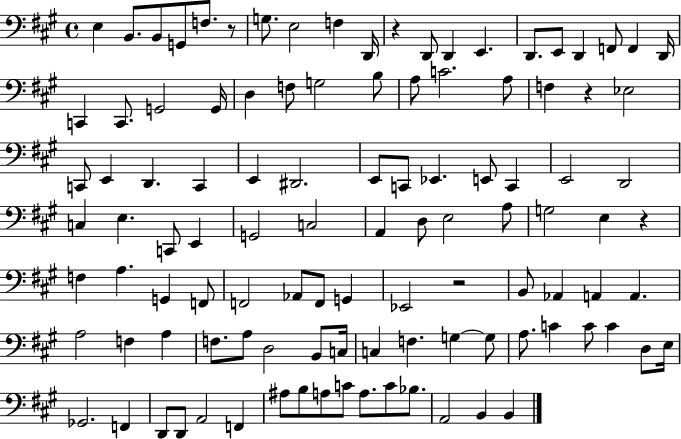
X:1
T:
M:C
L:1/8
K:A clef=bass
E,2 B,,3/2 B,, =G,, =F,3/2 z | =G,3/2 E,4 =F,2 D,,/2 | z2 D,, D,,2 E,,3 | D,,3/2 E,, D,,2 =F,, =F,,2 D,,/2 |
=C,,2 =C,,3/2 =G,,4 =G,,/2 | D,2 =F, =G,4 B, | A, =C6 A, | =F,2 z2 _E,4 |
=C,, E,,2 D,,3 =C,,2 | E,,2 ^D,,6 | E,, =C,, _E,,3 =E,, =C,,2 | E,,4 D,,4 |
=C,2 E,3 =C,, E,,2 | =G,,4 =C,4 | A,,2 D, E,4 A, | =G,4 E,2 z2 |
=F,2 A,3 =G,,2 =F,, | =F,,4 _A,, =F,, =G,,2 | _E,,4 z4 | B,, _A,,2 =A,,2 =A,,3 |
A,4 =F,2 A,2 | =F,3/2 A, D,4 B,, =C,/2 | =C,2 =F,3 =G,2- =G, | A,3/2 =C2 =C =C2 D, E,/2 |
_G,,6 =F,,2 | D,, D,, A,,4 =F,,2 | ^A, B, =A, =C =A,3/2 =C _B,3/2 | A,,4 B,,2 B,,2 |]